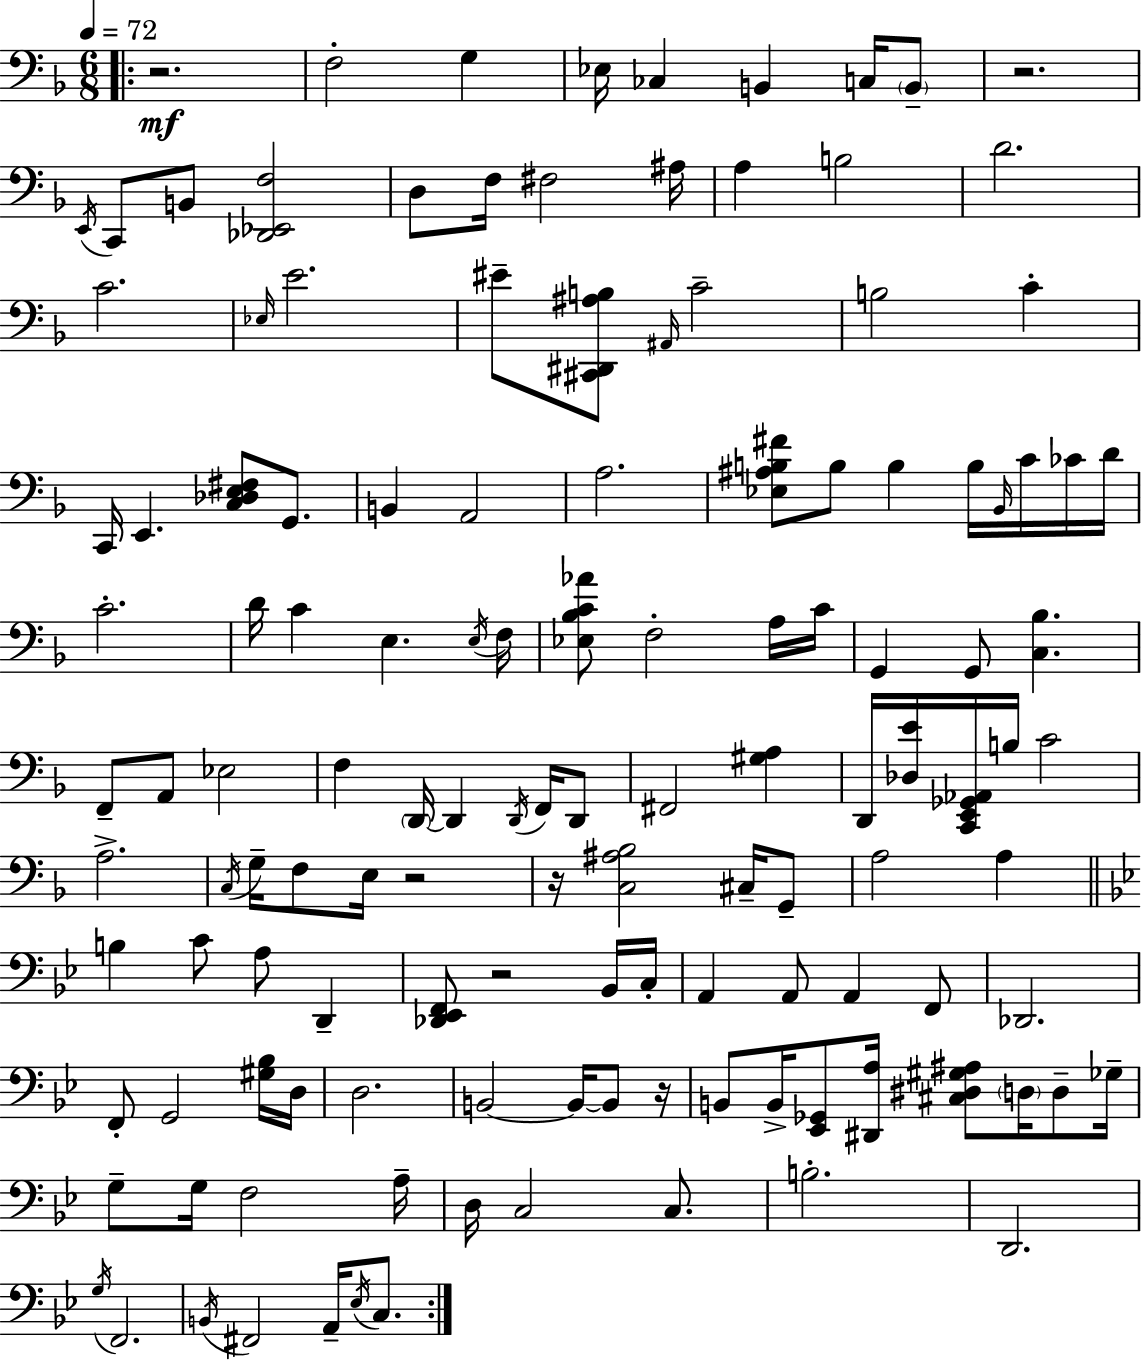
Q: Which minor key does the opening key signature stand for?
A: D minor